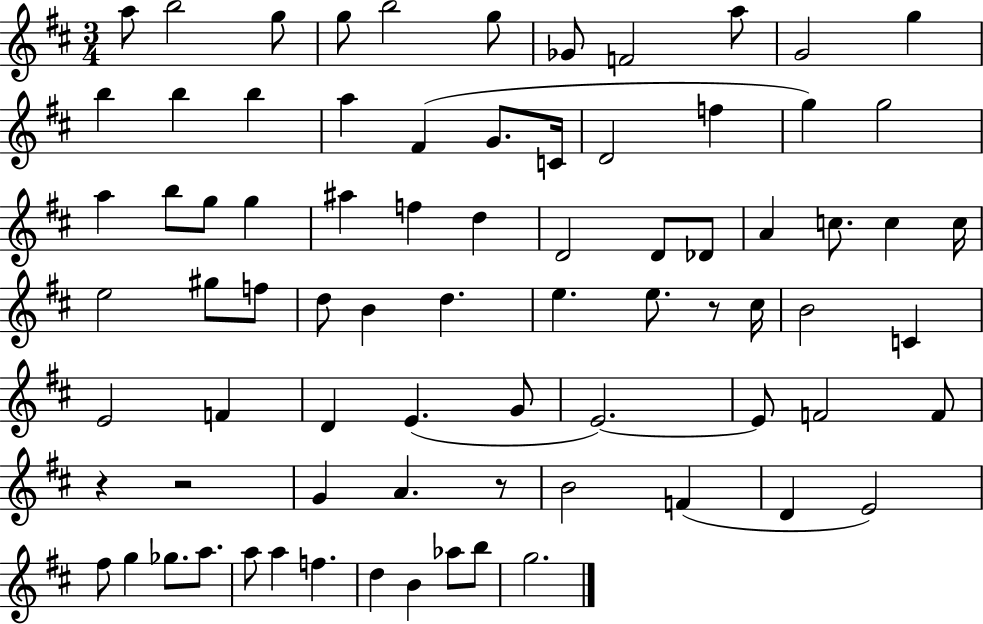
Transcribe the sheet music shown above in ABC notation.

X:1
T:
M:3/4
L:1/8
K:D
a b4 g | g b4 g | _G =F4 a | G4 g2 |
b2 b2 b2 | a2 (F2 G3/2 =C/2 | D4 =f2 | g2) g4 |
a2 b g g2 | ^a2 =f2 d2 | D4 D _D | A2 =c3/2 =c2 =c/2 |
e4 ^g =f | d B2 d3 | e3 e3/2 z c/2 | B4 =C2 |
E4 =F2 | D2 (E3 G | E6-) | E =F4 =F |
z2 z4 | G2 A3 z | B4 (=F2 | D2 E4) |
f g2 _g3/2 a3/2 | a a2 =f3 | d2 B2 _a b | g6 |]